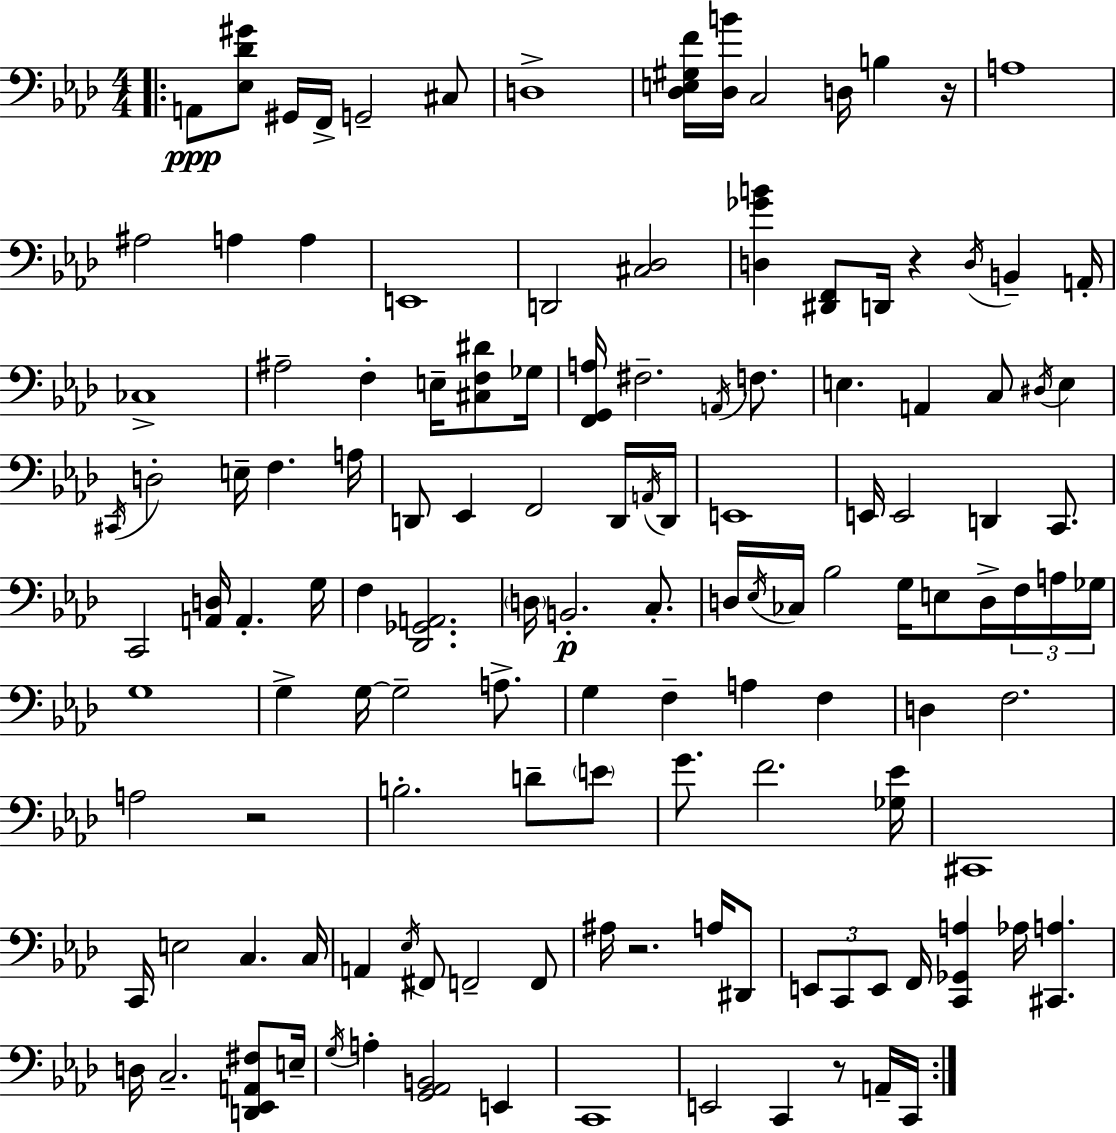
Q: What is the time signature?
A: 4/4